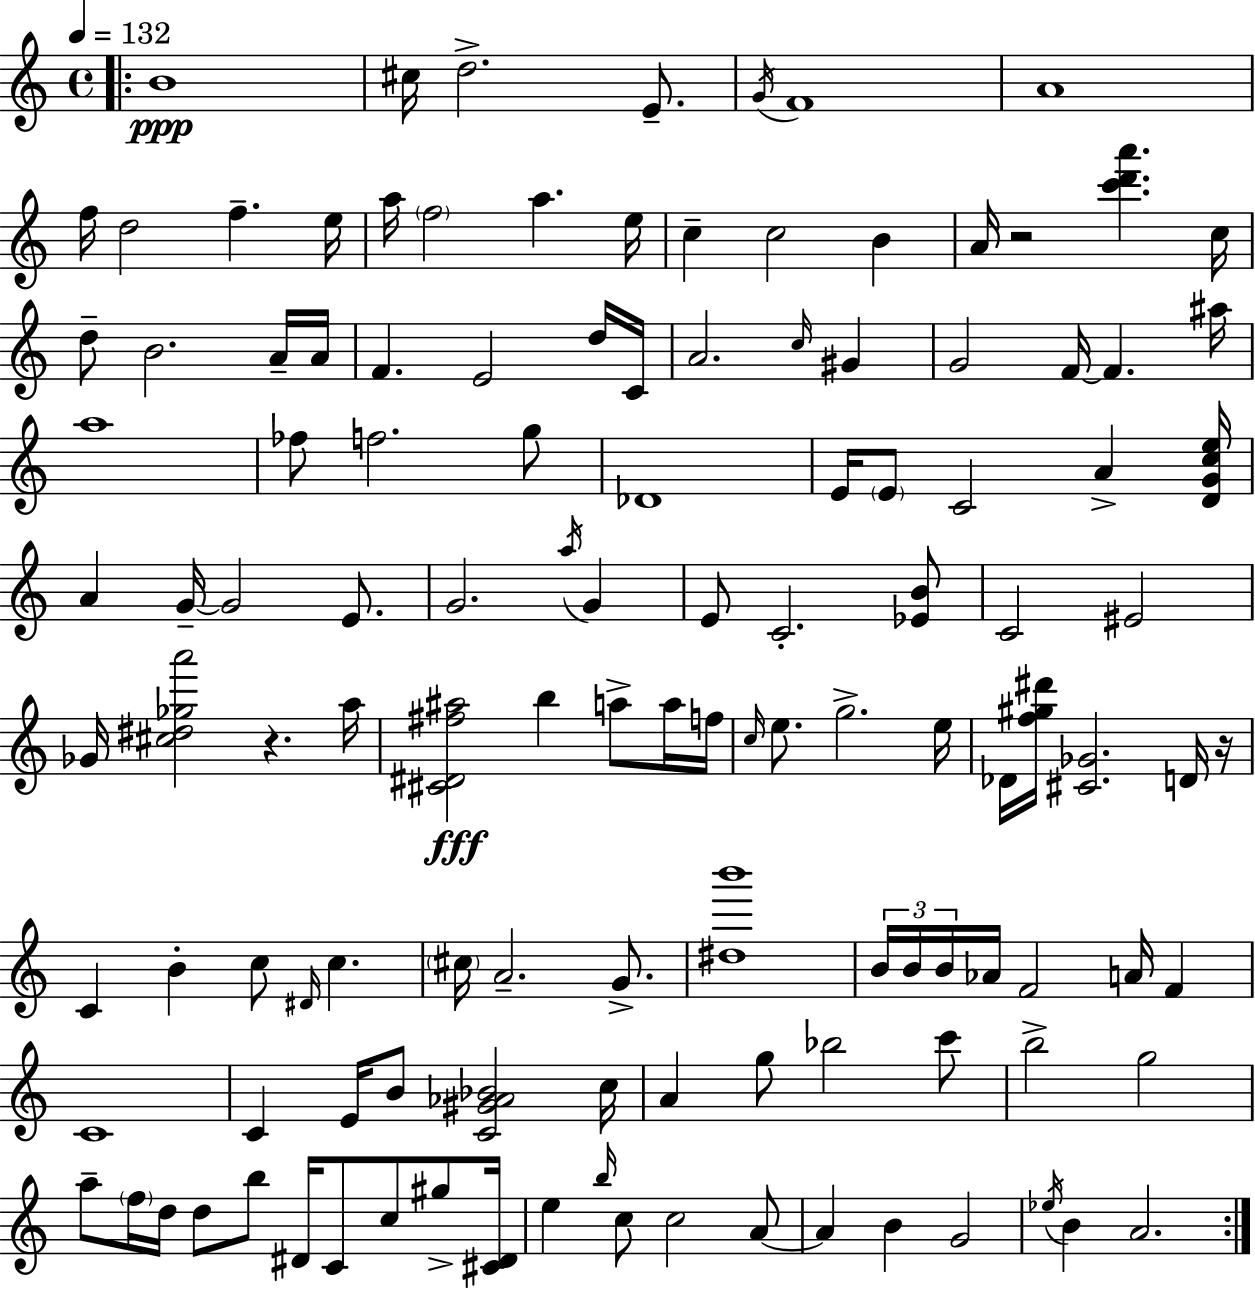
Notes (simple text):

B4/w C#5/s D5/h. E4/e. {G4/s} F4/w A4/w F5/s D5/h F5/q. E5/s A5/s F5/h A5/q. E5/s C5/q C5/h B4/q A4/s R/h [C6,D6,A6]/q. C5/s D5/e B4/h. A4/s A4/s F4/q. E4/h D5/s C4/s A4/h. {C5/s} G#4/q G4/h F4/s F4/q. A#5/s A5/w Fb5/e F5/h. G5/e Db4/w E4/s E4/e C4/h A4/q [D4,G4,C5,E5]/s A4/q G4/s G4/h E4/e. G4/h. {A5/s} G4/q E4/e C4/h. [Eb4,B4]/e C4/h E#4/h Gb4/s [C#5,D#5,Gb5,A6]/h R/q. A5/s [C#4,D#4,F#5,A#5]/h B5/q A5/e A5/s F5/s {C5/s} E5/e. G5/h. E5/s Db4/s [F5,G#5,D#6]/s [C#4,Gb4]/h. D4/s R/s C4/q B4/q C5/e {D#4/s} C5/q. C#5/s A4/h. G4/e. [D#5,B6]/w 3(B4/s B4/s B4/s) Ab4/s F4/h A4/s F4/q C4/w C4/q E4/s B4/e [C4,G#4,Ab4,Bb4]/h C5/s A4/q G5/e Bb5/h C6/e B5/h G5/h A5/e F5/s D5/s D5/e B5/e D#4/s C4/e C5/e G#5/e [C#4,D#4]/s E5/q {B5/s} C5/e C5/h A4/e A4/q B4/q G4/h {Eb5/s} B4/q A4/h.